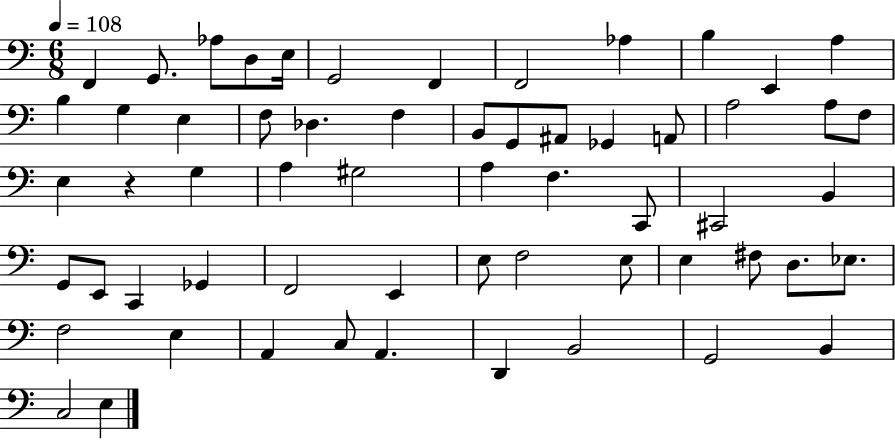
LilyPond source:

{
  \clef bass
  \numericTimeSignature
  \time 6/8
  \key c \major
  \tempo 4 = 108
  f,4 g,8. aes8 d8 e16 | g,2 f,4 | f,2 aes4 | b4 e,4 a4 | \break b4 g4 e4 | f8 des4. f4 | b,8 g,8 ais,8 ges,4 a,8 | a2 a8 f8 | \break e4 r4 g4 | a4 gis2 | a4 f4. c,8 | cis,2 b,4 | \break g,8 e,8 c,4 ges,4 | f,2 e,4 | e8 f2 e8 | e4 fis8 d8. ees8. | \break f2 e4 | a,4 c8 a,4. | d,4 b,2 | g,2 b,4 | \break c2 e4 | \bar "|."
}